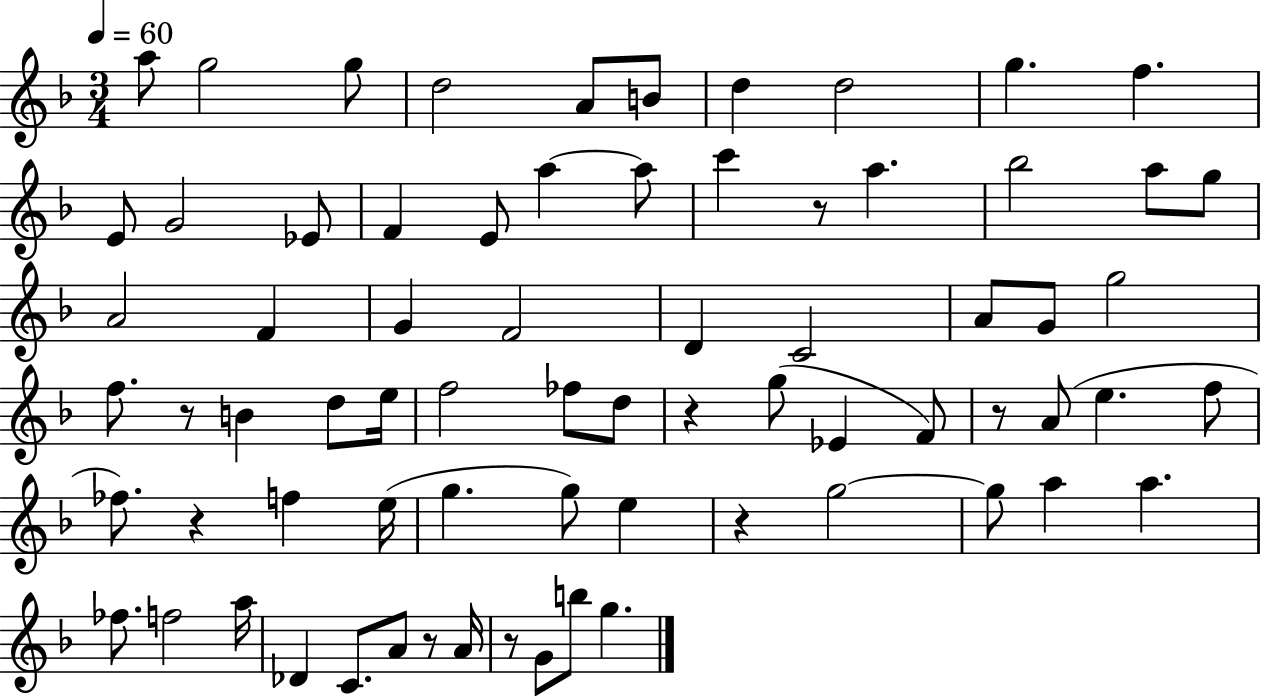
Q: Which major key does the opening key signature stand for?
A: F major